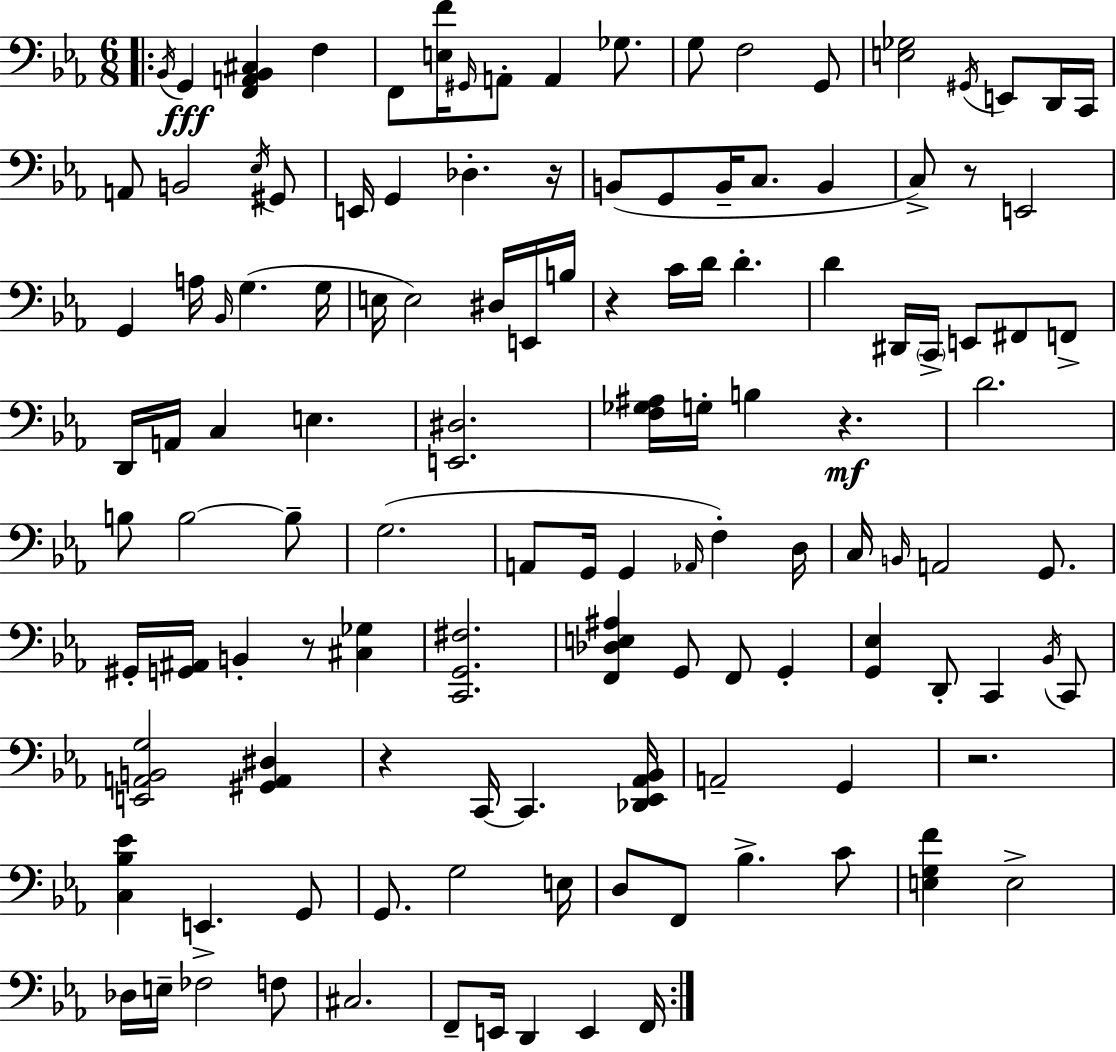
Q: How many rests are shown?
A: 7